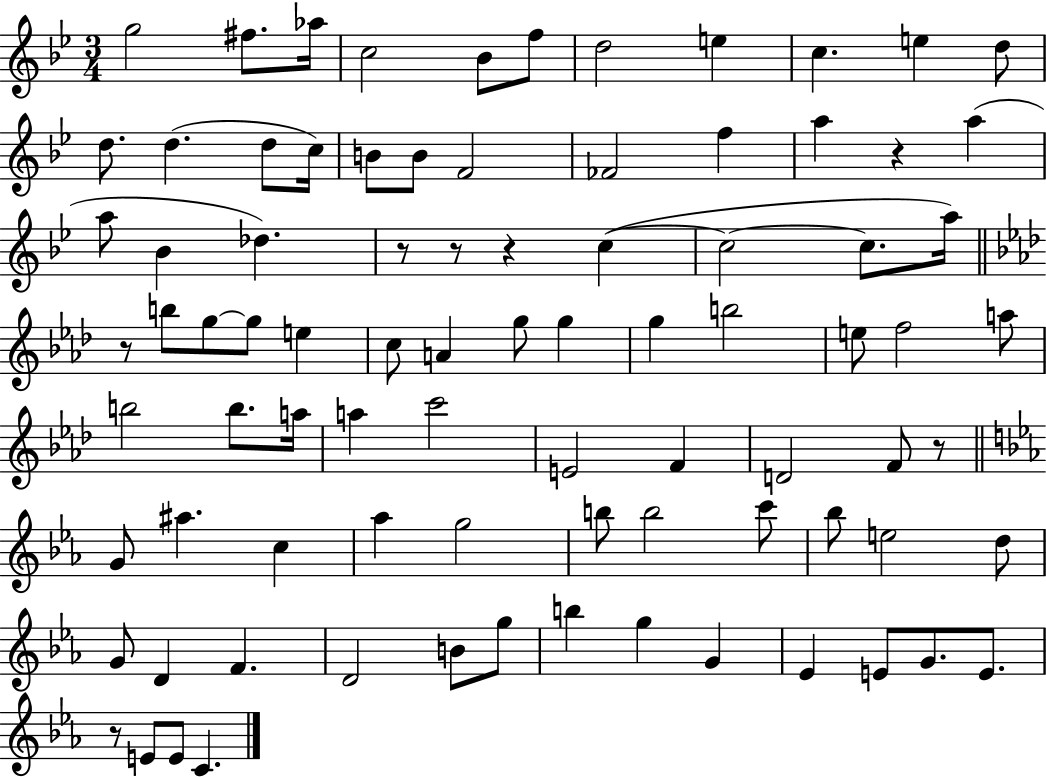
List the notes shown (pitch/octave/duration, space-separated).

G5/h F#5/e. Ab5/s C5/h Bb4/e F5/e D5/h E5/q C5/q. E5/q D5/e D5/e. D5/q. D5/e C5/s B4/e B4/e F4/h Fb4/h F5/q A5/q R/q A5/q A5/e Bb4/q Db5/q. R/e R/e R/q C5/q C5/h C5/e. A5/s R/e B5/e G5/e G5/e E5/q C5/e A4/q G5/e G5/q G5/q B5/h E5/e F5/h A5/e B5/h B5/e. A5/s A5/q C6/h E4/h F4/q D4/h F4/e R/e G4/e A#5/q. C5/q Ab5/q G5/h B5/e B5/h C6/e Bb5/e E5/h D5/e G4/e D4/q F4/q. D4/h B4/e G5/e B5/q G5/q G4/q Eb4/q E4/e G4/e. E4/e. R/e E4/e E4/e C4/q.